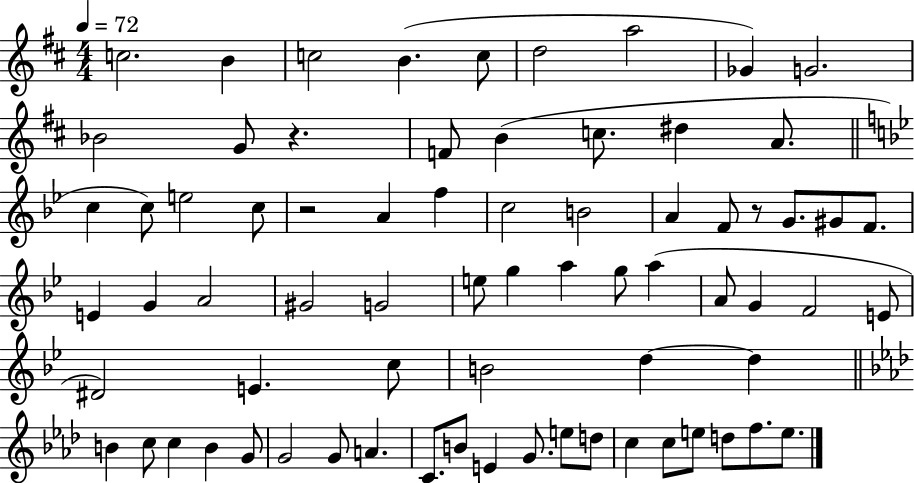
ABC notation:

X:1
T:
M:4/4
L:1/8
Q:1/4=72
K:D
=c6 B2 | =c4 (B3 =c | d4 a4 | _G2) =G6 |
_B4 G z3 | =F (B2 =c3/2 ^d2 A3/2 ||
K:Bb
c2 c) =e4 c | z4 A2 f2 | c4 =B4 | A2 F z G3/2 ^G F3/2 |
=E2 G2 A4 | ^G4 =G4 | =e g2 a2 g (a2 | A G2 F4 =E |
^D4) =E3 c | =B4 d2- d2 ||
K:Fm
=B2 c c2 =B2 G | G4 G =A3 | C3/2 =B =E2 G3/2 =e =d | c2 c =e =d f3/2 =e3/2 |]